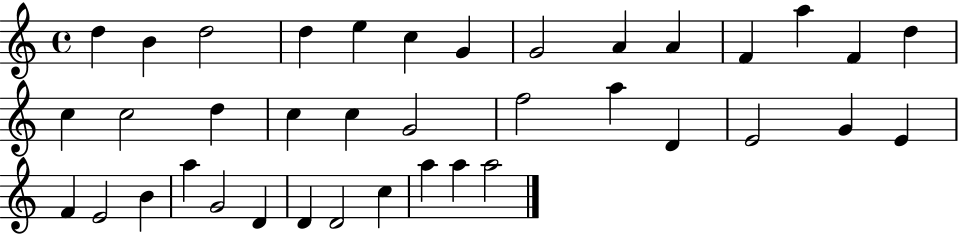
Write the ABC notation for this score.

X:1
T:
M:C
L:1/8
K:C
d2 B2 d4 | d2 e2 c2 G2 | G4 A2 A2 | F2 a2 F2 d2 |
c2 c4 d2 | c2 c2 G4 | f4 a2 D2 | E4 G2 E2 |
F2 E4 B2 | a2 G4 D2 | D2 D4 c2 | a2 a2 a4 |]